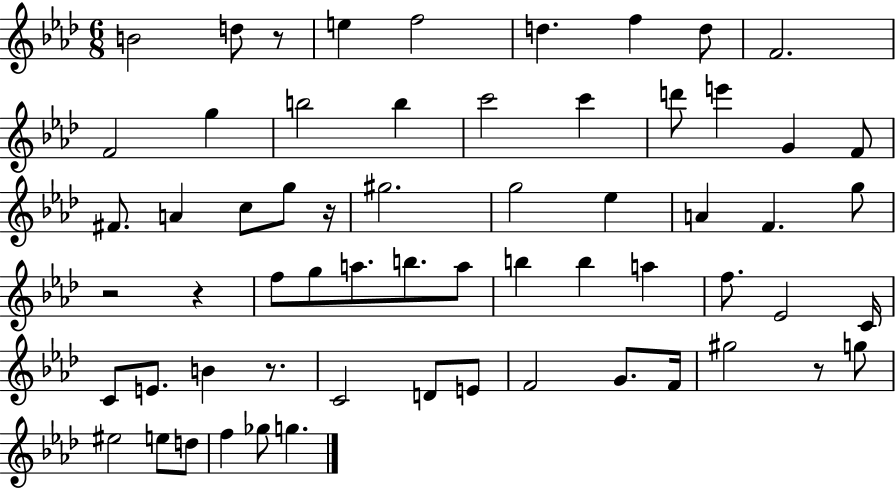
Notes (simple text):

B4/h D5/e R/e E5/q F5/h D5/q. F5/q D5/e F4/h. F4/h G5/q B5/h B5/q C6/h C6/q D6/e E6/q G4/q F4/e F#4/e. A4/q C5/e G5/e R/s G#5/h. G5/h Eb5/q A4/q F4/q. G5/e R/h R/q F5/e G5/e A5/e. B5/e. A5/e B5/q B5/q A5/q F5/e. Eb4/h C4/s C4/e E4/e. B4/q R/e. C4/h D4/e E4/e F4/h G4/e. F4/s G#5/h R/e G5/e E#5/h E5/e D5/e F5/q Gb5/e G5/q.